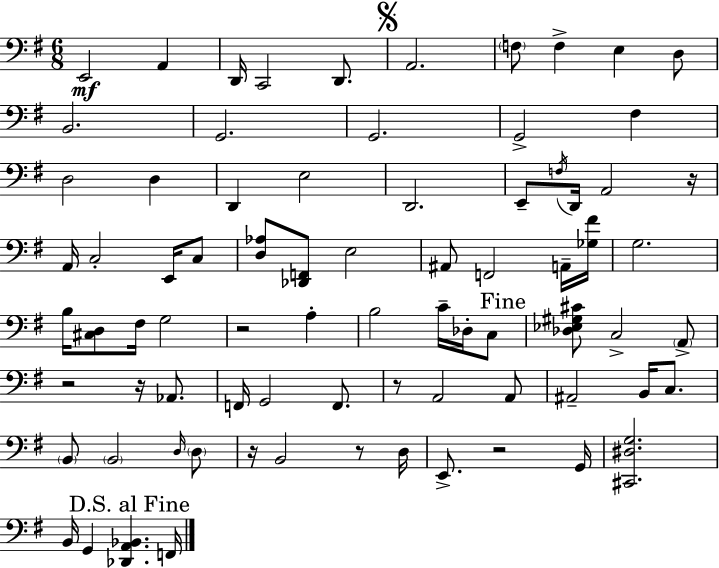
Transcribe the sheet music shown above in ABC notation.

X:1
T:
M:6/8
L:1/8
K:Em clef=bass
!mf!E,,4 A,,2 | D,,/2 C,,4 D,,3/2 !segno!| A,,6 | =F, !accent!=F,2 E,2 D, |
B,,6 | G,,6 | G,,6 | !accent!G,,4 F,2 |
D,4 D,2 | D,,2 E,4 | D,,6 | !tenuto!E,, {/=F,/2} D,,/2 A,,4 z/2 |
A,,/2 .C,4 E,,/2 C, | [D,_A,] [_D,,=F,,] E,4 | ^A,, =F,,4 !tenuto!=A,,/2 [_G,^F]/2 | G,6 |
B,/2 [^C,D,] F,/2 G,4 | z4 .A,2 | B,4 !tenuto!C/2 ._D,/2 C, "^Fine"| [_D,_E,^G,^C] !accent!=C,4 !accent!A,, |
z4 z/2 _A,,3/2 | =F,,/2 G,,4 =F,,3/2 | z A,,4 A,, | !tenuto!^A,,4 B,,/2 C,3/2 |
B,, B,,4 {D,/2} D, | z/2 B,,4 z D,/2 | !accent!E,,3/2 z4 G,,/2 | [^C,,^D,G,]6 |
B,,/2 G,,2 [_D,,A,,_B,,]3 =F,,/2 "^D.S. al Fine"|]